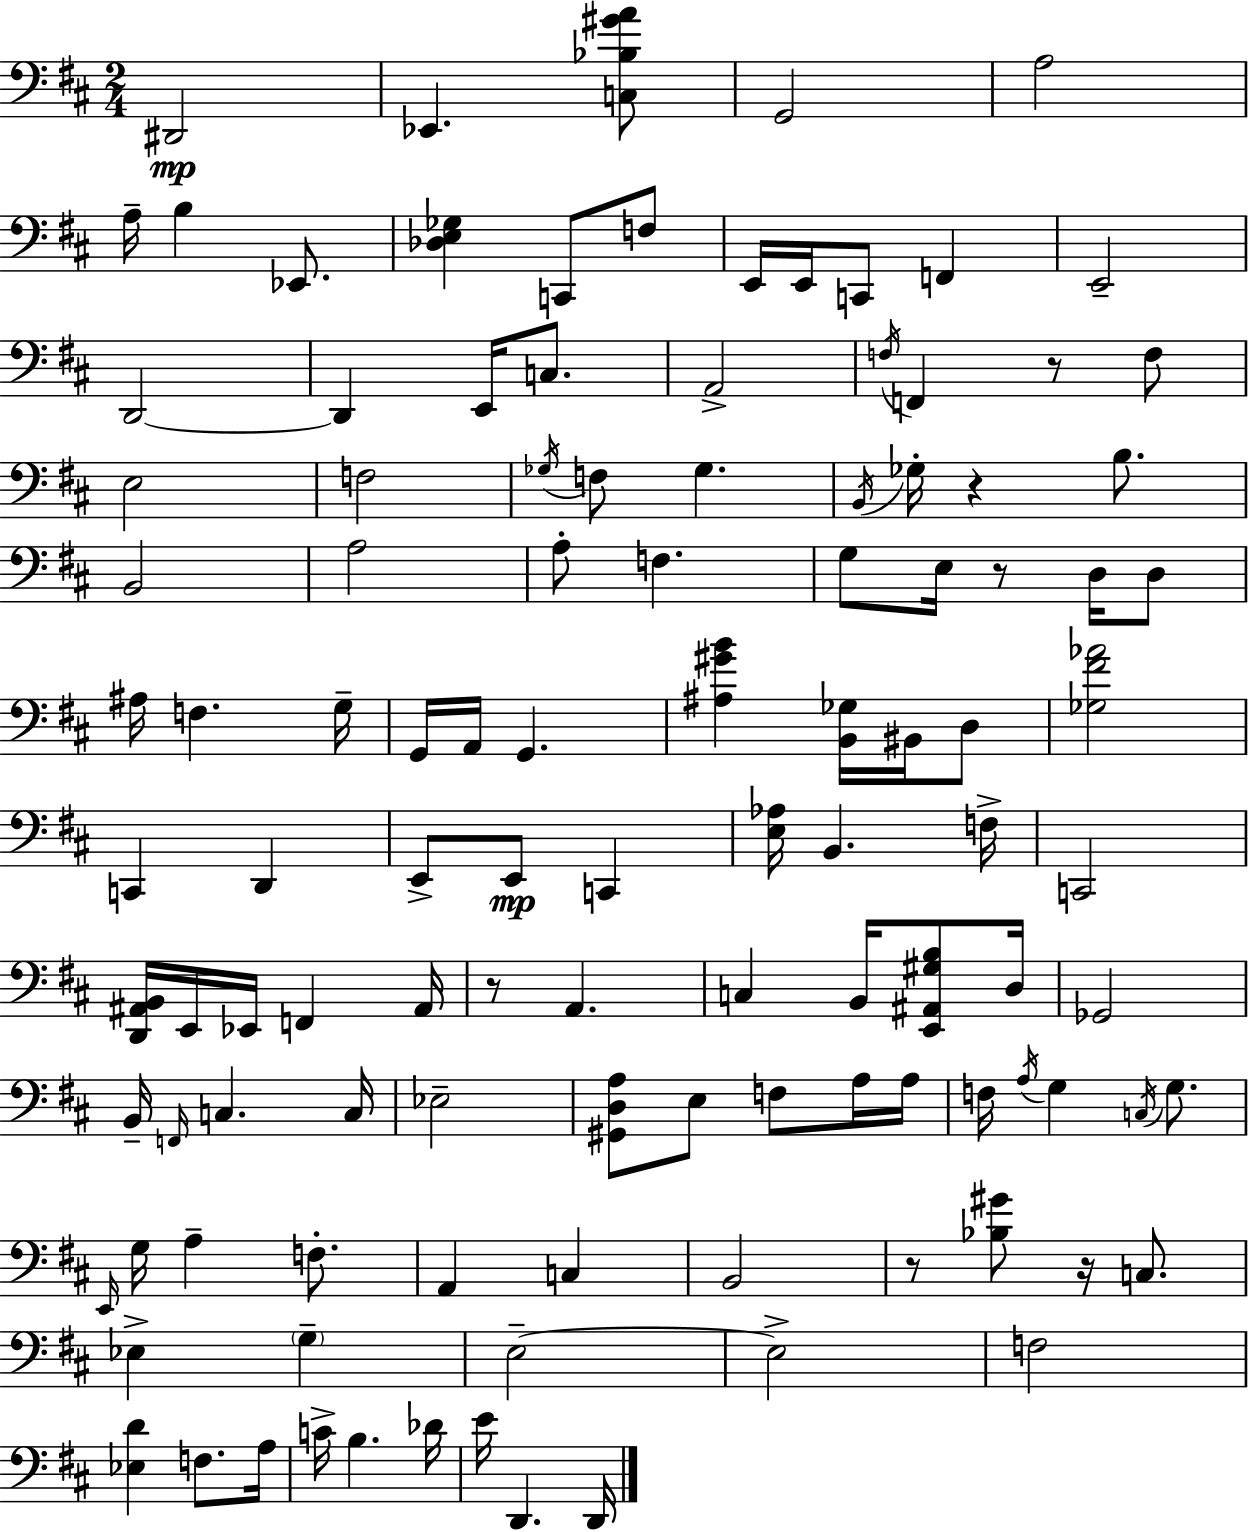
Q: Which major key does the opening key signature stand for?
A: D major